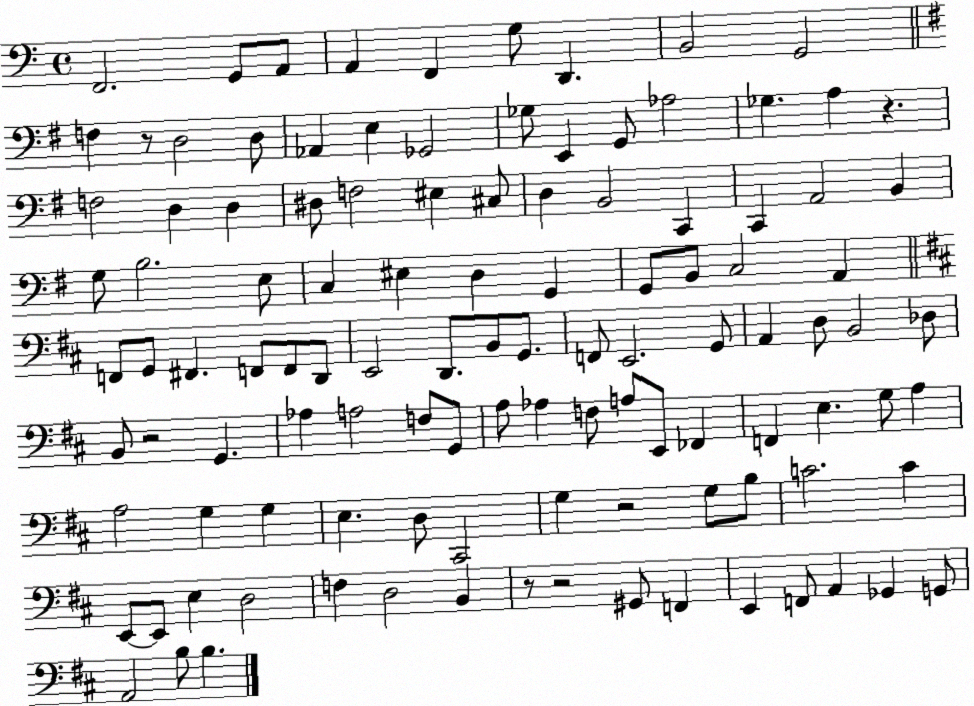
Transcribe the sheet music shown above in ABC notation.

X:1
T:
M:C
L:1/8
K:C clef=bass
F,,6 G,, A,, | A,,2 F,,2 G, D,,3 | B,,4 G,,4 ||
K:Em clef=bass
=F,2 z D,4 D, | _A,,2 E,2 _G,,4 | _G, E,,2 =G,, _A,4 | _G,3 A,2 z3 |
=F,4 D,2 D,2 | ^D, =F,4 ^E,2 ^C, | D,2 B,,4 C,,2 | C,,2 A,,4 B,,2 |
G, B,6 E, | C,2 ^E,2 D,2 G,,2 | G,, B,, C,4 A,,2 ||
K:D clef=bass
=F,, G,, ^F,,3 =F,, =F,, D,, | E,,4 D,,3/2 B,, G,,3/2 | =F,, E,,6 G,, | A,,2 D, B,,4 _D, |
B,, z4 G,,3 | _A,2 =A,4 =F, G,, | A, _A,2 =F, =A, E,, _F,,2 | =F,,2 E,3 G, A,2 |
A,4 G,2 G,2 | E,3 D, C,,4 | G,2 z4 G, B, | =C6 =C2 |
E,,- E,, E,2 D,4 | =F,2 D,4 B,,2 | z z4 ^G,, =F,,2 | E,,2 =F,, A,,2 _G,,2 =G,, |
A,,4 B, B,3 |]